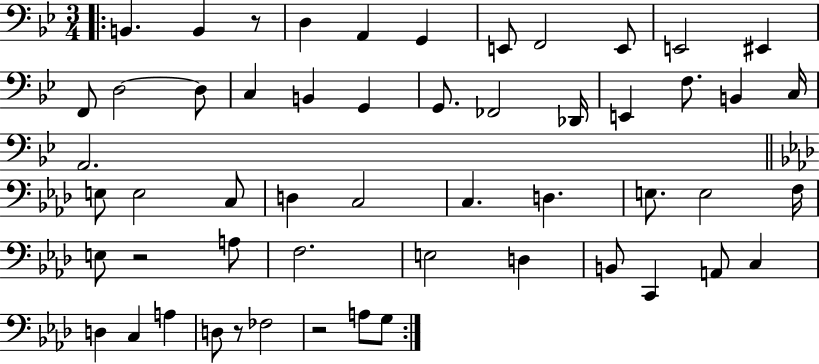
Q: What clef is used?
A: bass